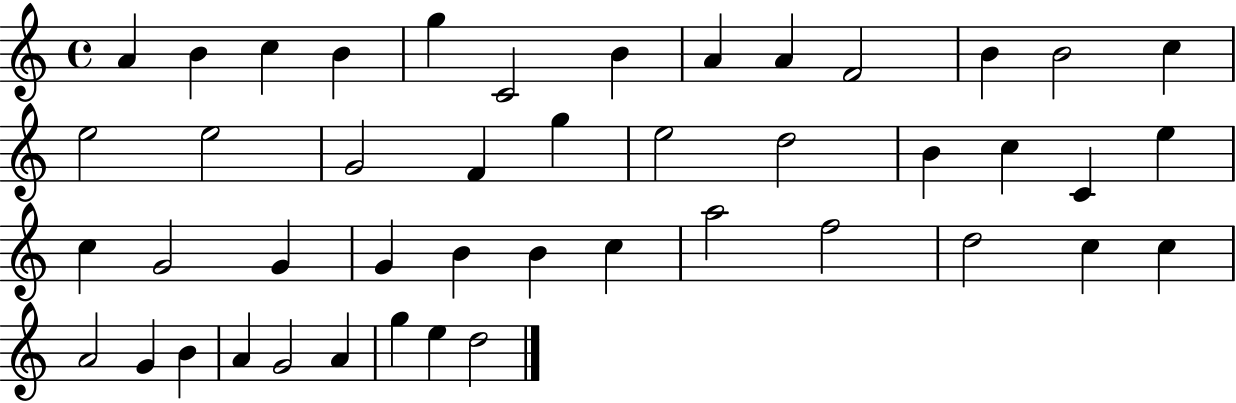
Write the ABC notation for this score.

X:1
T:
M:C
L:1/8
K:C
A2 B2 c2 B2 | g2 C4 B2 | A2 A2 F4 | B2 B4 c2 |
e4 e4 | G4 F2 g2 | e4 d4 | B2 c2 C2 e2 |
c2 G4 G2 | G2 B2 B2 c2 | a4 f4 | d4 c2 c2 |
A4 G2 B2 | A2 G4 A2 | g2 e2 d4 |]